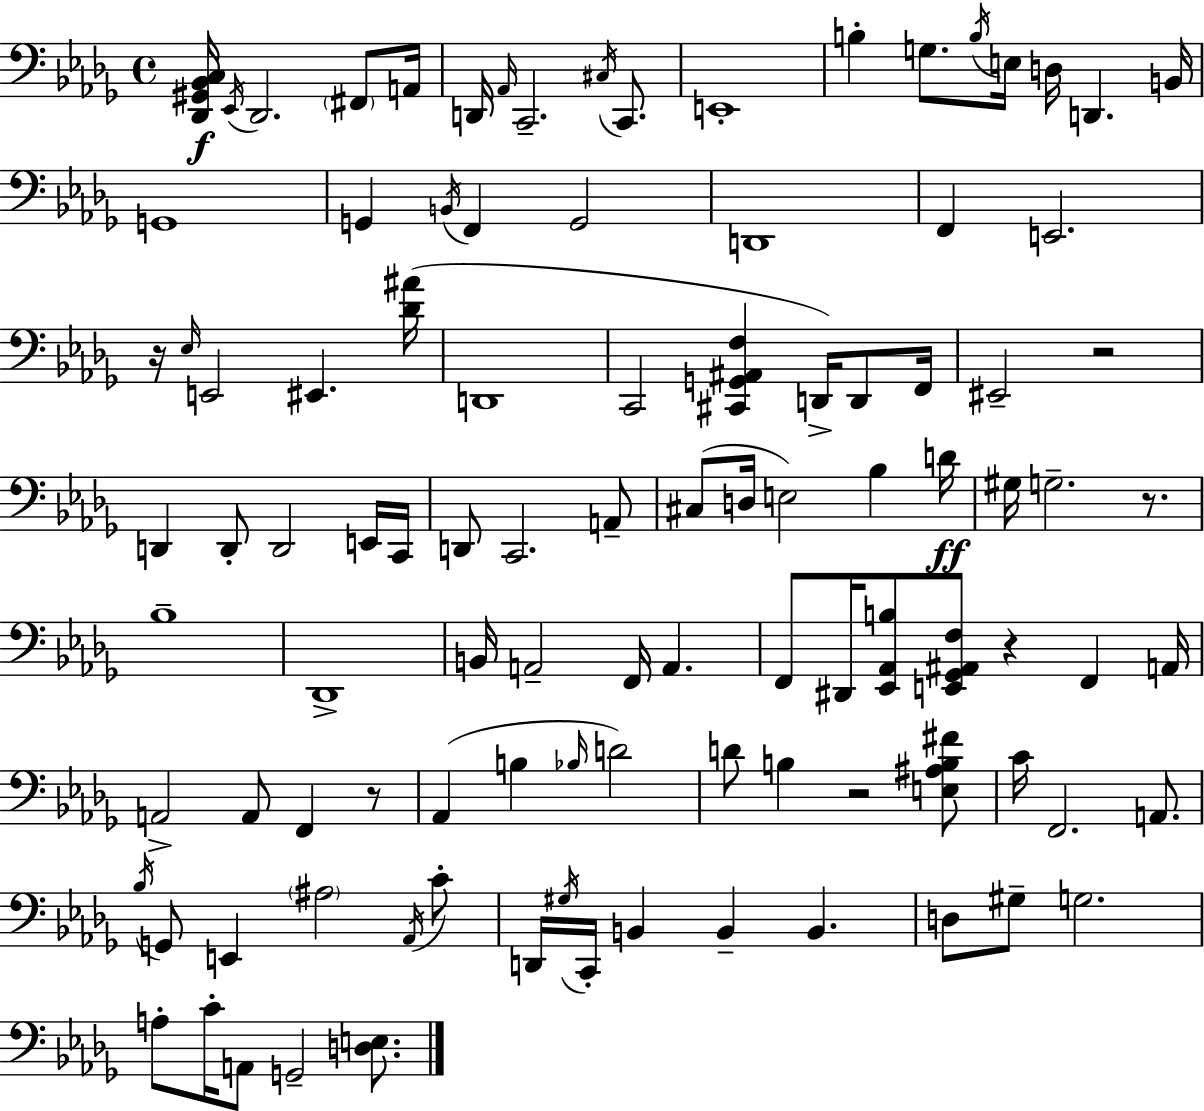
X:1
T:
M:C
L:1/8
K:Bbm clef=bass
!f![D,,^G,,B,,C,]/2 {/E,,/2} D,,6 ^F,, =A,,/2 | =D,,/2 {A,,/2} !tenuto!C,,6 {/^C,/2} =C,,3/2 | .=E,,8 | .=B,2 =G,3/2 {/=B,/2} =E,/2 =D,/2 =D,,3 =B,,/2 |
=G,,8 | =G,,2 {/=B,,/2} F,,2 =G,,4 | =D,,8 | F,,2 =E,,6 |
z/2 {E,/2} =E,,4 ^E,,3 ([D^A]/2 | =D,,8 | C,,4 [^C,,=G,,^A,,F,]2 !accent!=D,,/2) =D,, F,,/2 | !tenuto!^E,,4 z4 |
=D,,2 .=D,, =D,,4 =E,,/2 C,,/2 | =D,, C,,6 !tenuto!=A,, | (^C, =D,/2 =E,4) B,2 !ff!=D/2 | ^G,/2 !tenuto!=G,6 z3/2 |
!tenuto!B,8 | !accent!D,,8 | =B,,/2 !tenuto!=A,,4 F,,/2 =A,,3 | F,, ^D,,/2 [E,,A,,=B,] [=E,,G,,^A,,F,] z2 F,,2 =A,,/2 |
!accent!=A,,4 =A,, F,,2 z | (A,,2 =B,2 {_B,/2} =D4) | =D =B,2 z4 [=E,^A,=B,^F] | C/2 F,,6 =A,,3/2 |
{/B,/2} =G,, =E,,2 ^A,4 {/_A,,/2} .C | =D,,/2 {/^G,/2} .C,,/2 =B,,2 !tenuto!=B,,2 =B,,3 | =D, !tenuto!^G, =G,6 | .=A, .C/2 =A,, !tenuto!=G,,4 [=D,=E,]3/2 |]